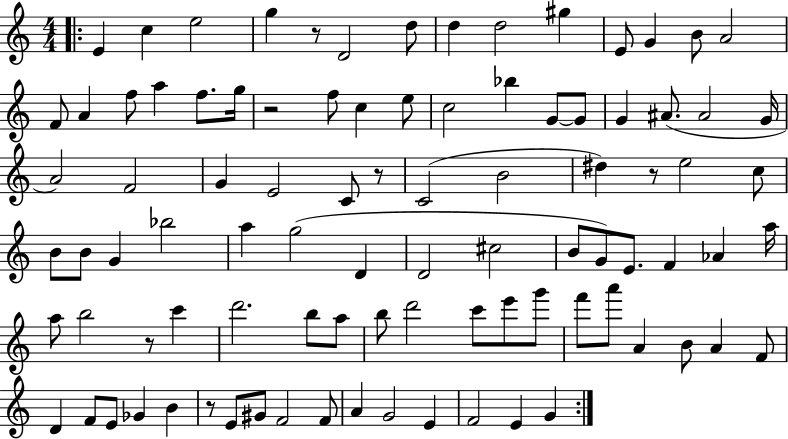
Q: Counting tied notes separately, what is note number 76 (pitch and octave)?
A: Gb4